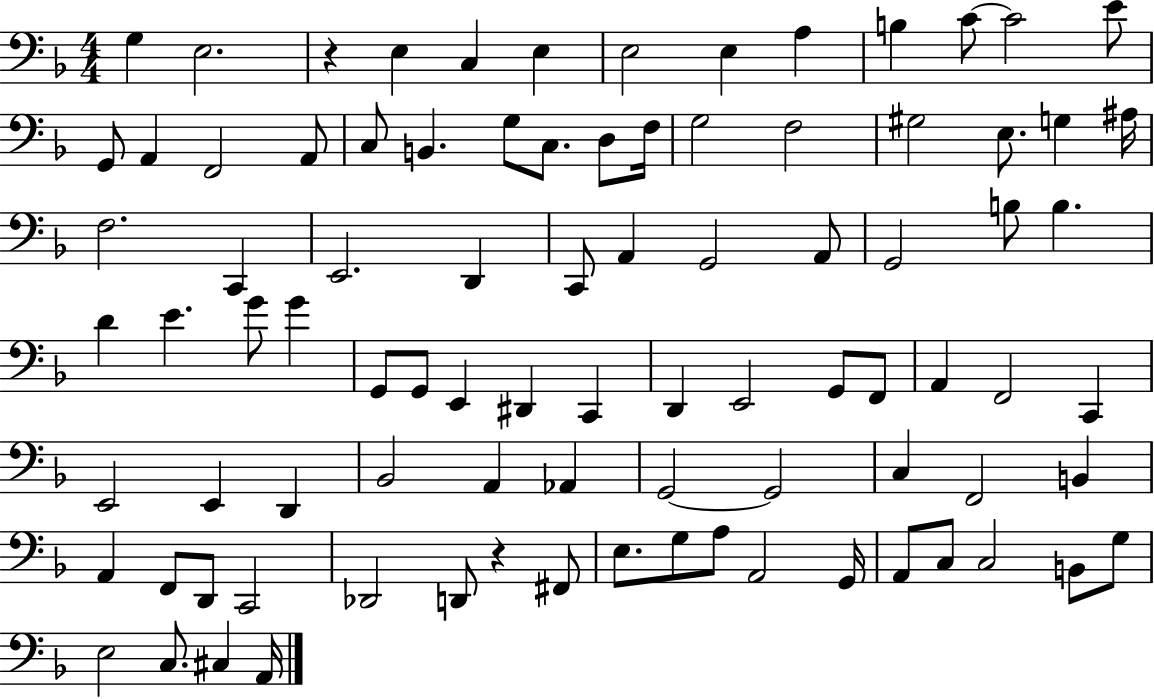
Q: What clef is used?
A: bass